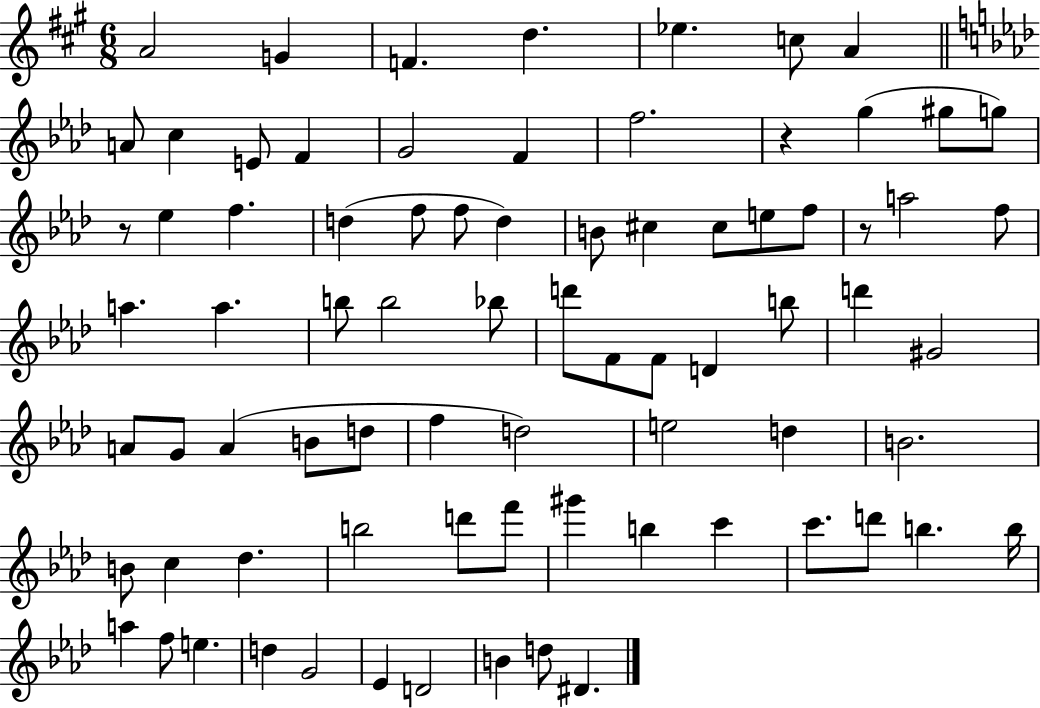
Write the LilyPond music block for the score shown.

{
  \clef treble
  \numericTimeSignature
  \time 6/8
  \key a \major
  a'2 g'4 | f'4. d''4. | ees''4. c''8 a'4 | \bar "||" \break \key aes \major a'8 c''4 e'8 f'4 | g'2 f'4 | f''2. | r4 g''4( gis''8 g''8) | \break r8 ees''4 f''4. | d''4( f''8 f''8 d''4) | b'8 cis''4 cis''8 e''8 f''8 | r8 a''2 f''8 | \break a''4. a''4. | b''8 b''2 bes''8 | d'''8 f'8 f'8 d'4 b''8 | d'''4 gis'2 | \break a'8 g'8 a'4( b'8 d''8 | f''4 d''2) | e''2 d''4 | b'2. | \break b'8 c''4 des''4. | b''2 d'''8 f'''8 | gis'''4 b''4 c'''4 | c'''8. d'''8 b''4. b''16 | \break a''4 f''8 e''4. | d''4 g'2 | ees'4 d'2 | b'4 d''8 dis'4. | \break \bar "|."
}